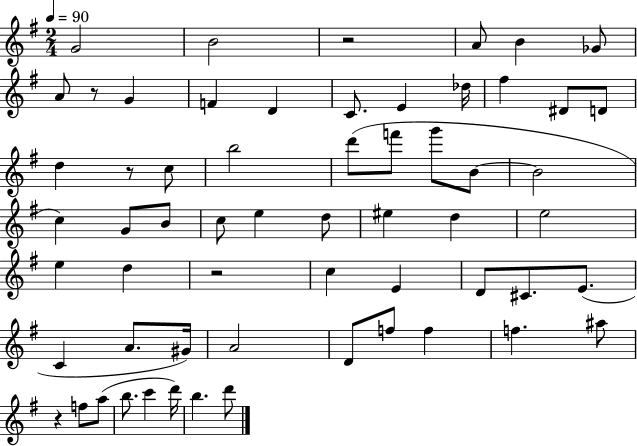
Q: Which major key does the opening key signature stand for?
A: G major